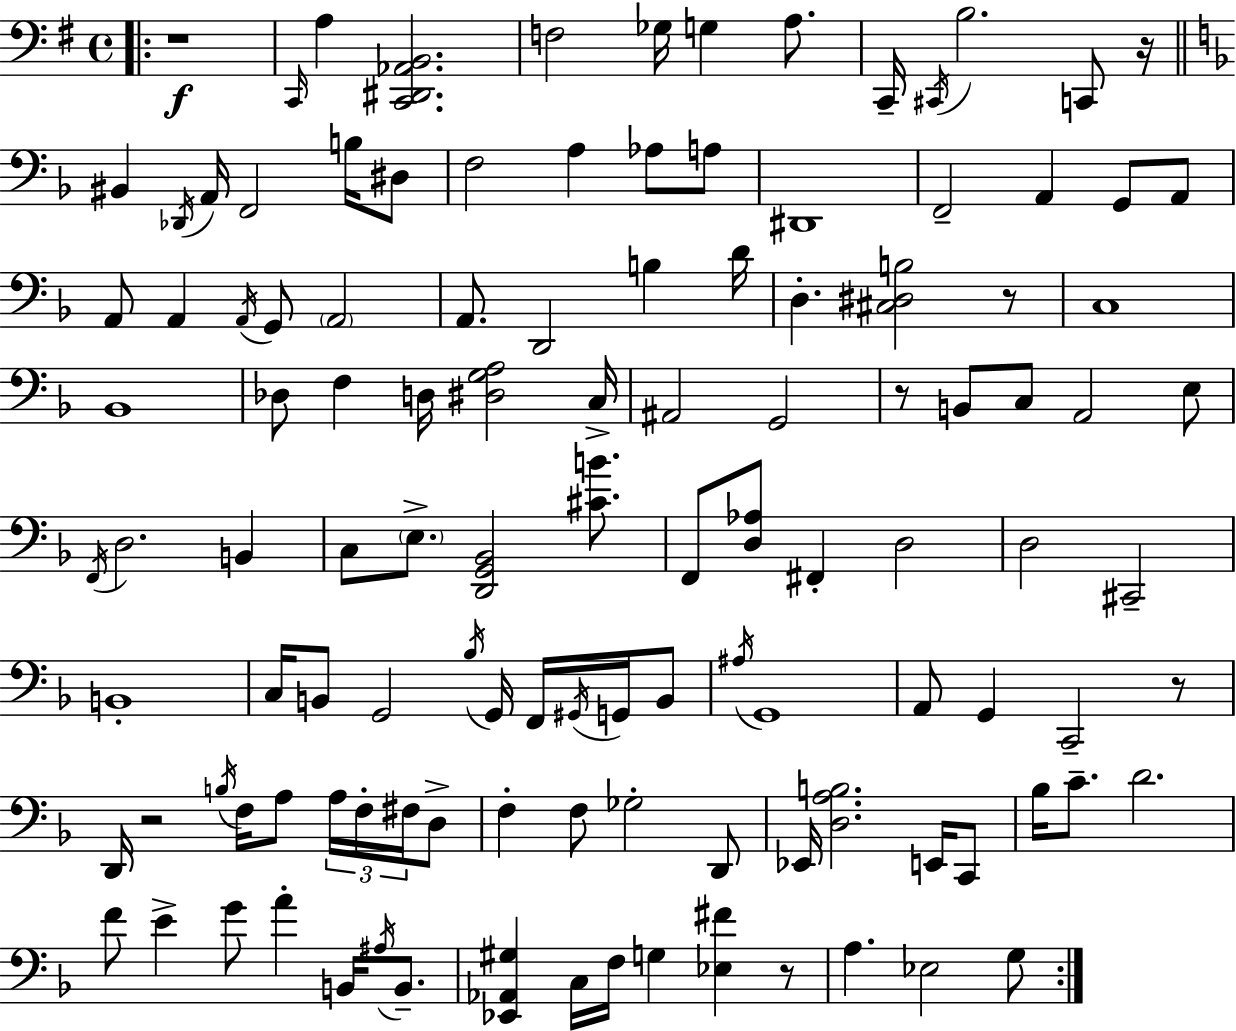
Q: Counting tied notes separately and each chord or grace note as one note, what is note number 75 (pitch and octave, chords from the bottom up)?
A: G2